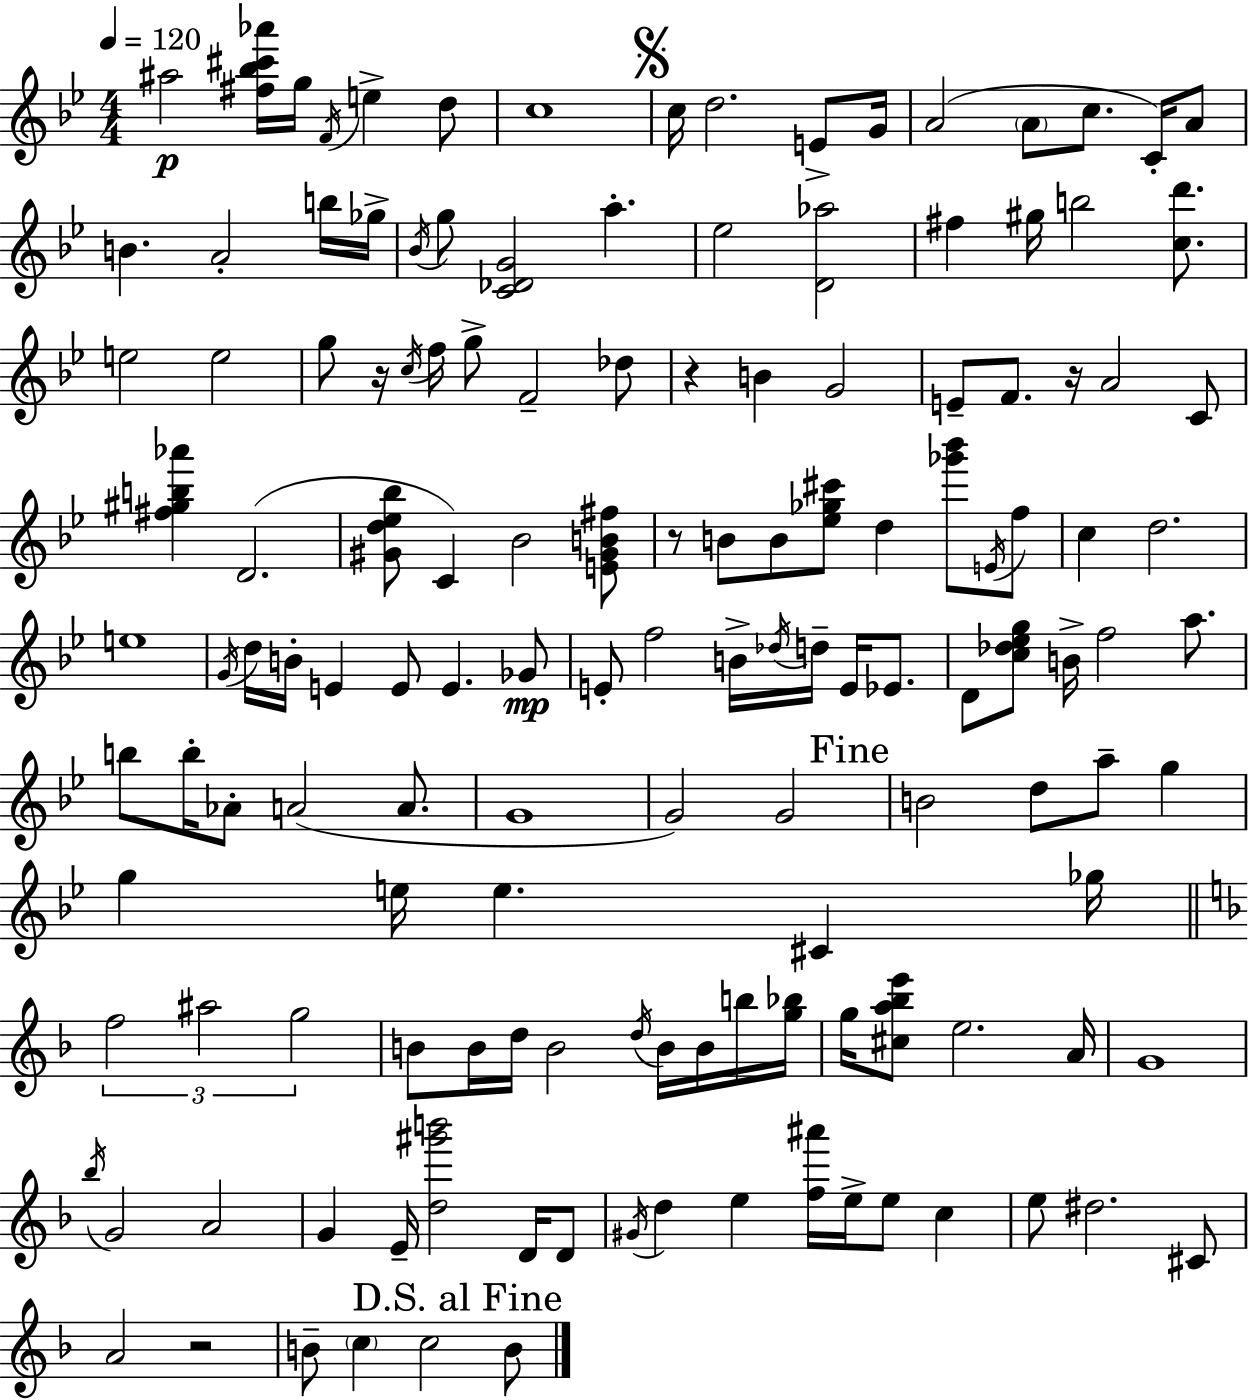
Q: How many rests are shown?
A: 5